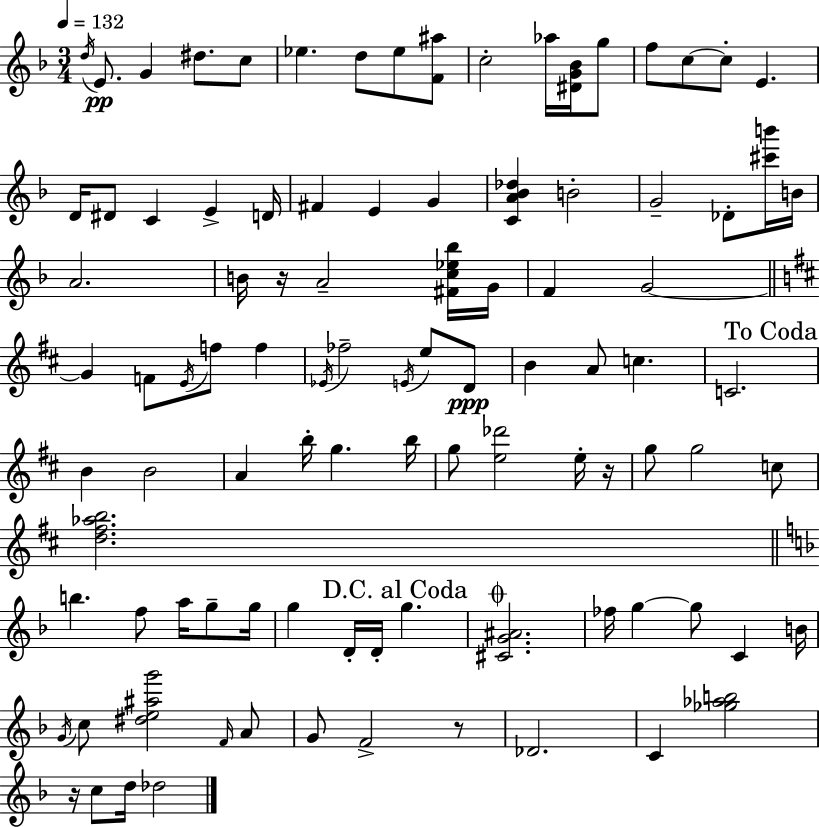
{
  \clef treble
  \numericTimeSignature
  \time 3/4
  \key d \minor
  \tempo 4 = 132
  \acciaccatura { d''16 }\pp e'8. g'4 dis''8. c''8 | ees''4. d''8 ees''8 <f' ais''>8 | c''2-. aes''16 <dis' g' bes'>16 g''8 | f''8 c''8~ c''8-. e'4. | \break d'16 dis'8 c'4 e'4-> d'16 | fis'4 e'4 g'4 | <c' a' bes' des''>4 b'2-. | g'2-- des'8-. <cis''' b'''>16 b'16 | \break a'2. | b'16 r16 a'2-- <fis' c'' ees'' bes''>16 g'16 | f'4 g'2~ | \bar "||" \break \key d \major g'4 f'8 \acciaccatura { e'16 } f''8 f''4 | \acciaccatura { ees'16 } fes''2-- \acciaccatura { e'16 } e''8 d'8\ppp | b'4 a'8 c''4. | c'2. | \break \once \override Score.RehearsalMark.break-visibility = #begin-of-line-invisible \once \override Score.RehearsalMark.self-alignment-X = #RIGHT \mark "To Coda" b'4 b'2 | a'4 b''16-. g''4. b''16 | g''8 <e'' des'''>2 e''16-. r16 | g''8 g''2 c''8 | \break <d'' fis'' aes'' b''>2. | \bar "||" \break \key f \major b''4. f''8 a''16 g''8-- g''16 | g''4 d'16-. d'16-. g''4. | \once \override Score.RehearsalMark.break-visibility = #begin-of-line-invisible \once \override Score.RehearsalMark.self-alignment-X = #RIGHT \mark "D.C. al Coda" <>^\markup { \musicglyph "scripts.coda" } <cis' g' ais'>2. | fes''16 g''4~ g''8 c'4 b'16 | \break \acciaccatura { g'16 } c''8 <dis'' e'' ais'' g'''>2 \grace { f'16 } a'8 | g'8 f'2-> r8 | des'2. | c'4 <ges'' aes'' b''>2 | \break r16 c''8 d''16 des''2 | \bar "|."
}